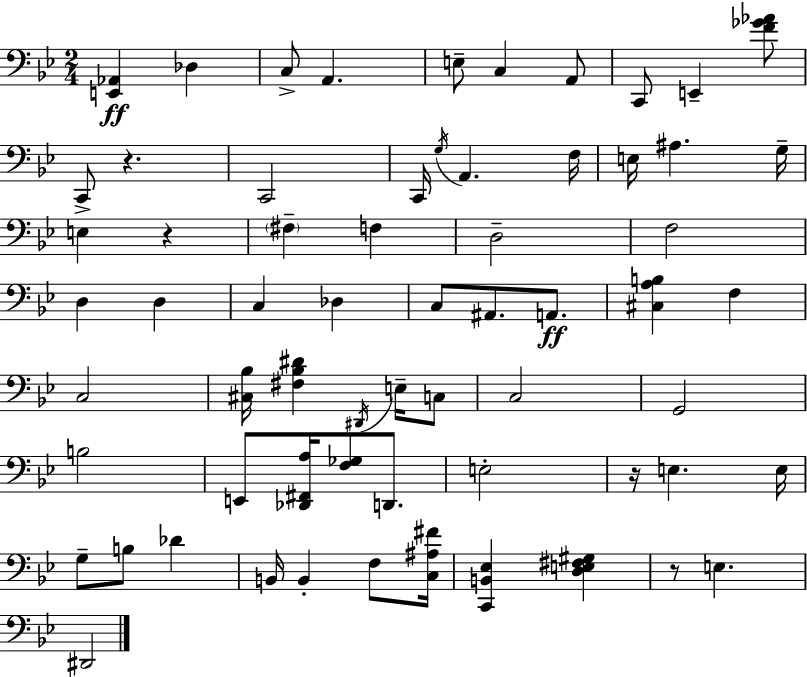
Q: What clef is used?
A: bass